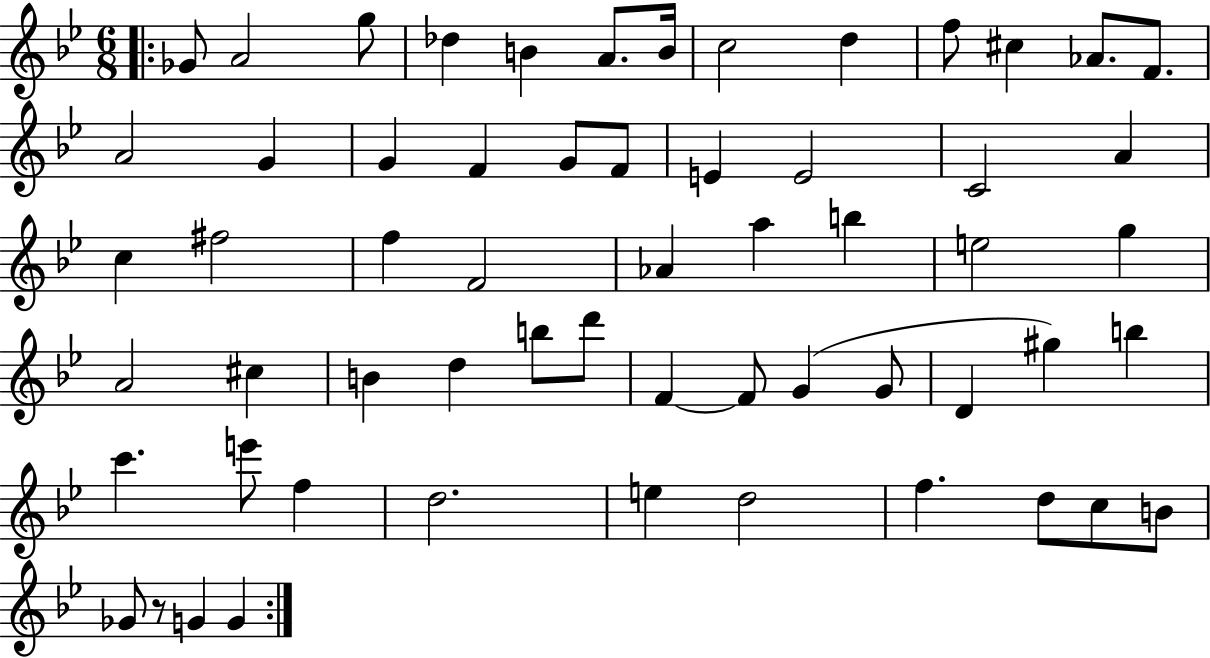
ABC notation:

X:1
T:
M:6/8
L:1/8
K:Bb
|: _G A4 =g | _d2 =B2 A3/2 =B/2 | c4 d2 | f ^c2 _A3/2 F3/2 |
A4 G2 | G2 F2 G F | =E2 =E4 | C4 A2 |
c2 ^f4 | f2 F4 | _A2 =a2 =b2 | =e4 g2 |
A4 ^c2 | =B2 d2 =b d' | F2- F (G2 G | D2 ^g2) =b2 |
c'3 =e' f2 | d6 | =e2 d4 | f3 d c =B |
_G z =G2 =G2 :|